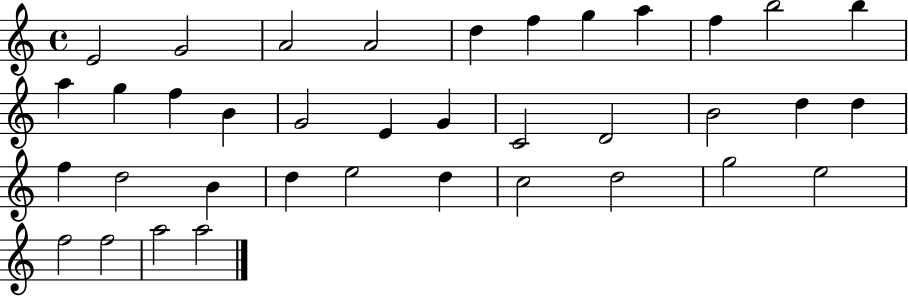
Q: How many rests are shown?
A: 0